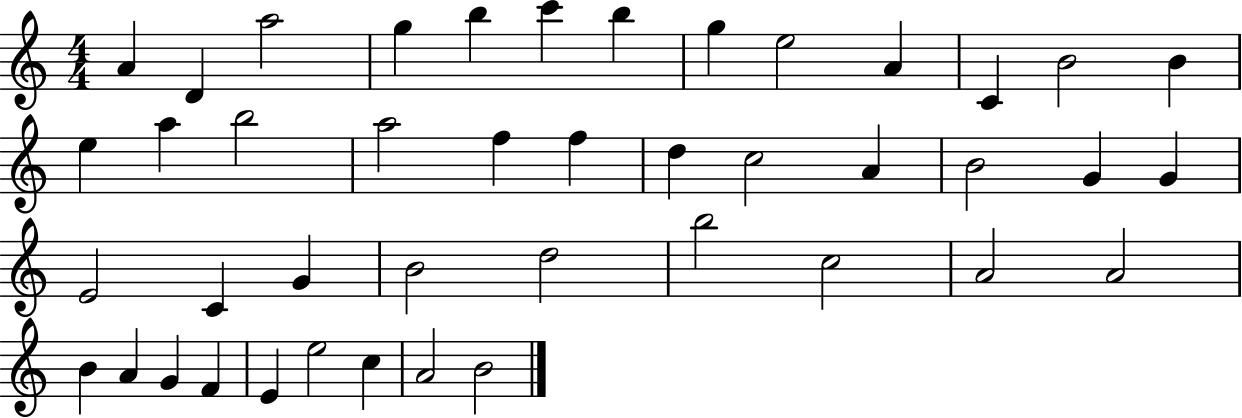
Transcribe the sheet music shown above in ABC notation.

X:1
T:
M:4/4
L:1/8
K:C
A2 D2 a4 | g2 b2 c'2 b2 | g2 e4 A2 | C2 B4 B2 |
e2 a2 b4 | a4 f2 f2 | d2 c4 A2 | B4 G2 G2 |
E4 C2 G2 | B4 d4 | b4 c4 | A4 A4 |
B2 A2 G2 F2 | E2 e4 c2 | A4 B4 |]